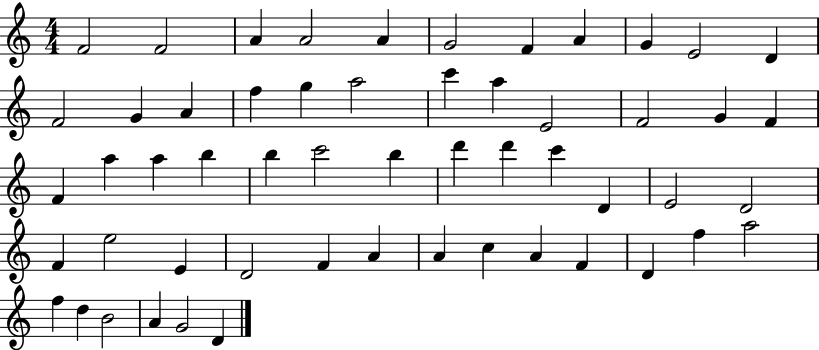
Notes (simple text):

F4/h F4/h A4/q A4/h A4/q G4/h F4/q A4/q G4/q E4/h D4/q F4/h G4/q A4/q F5/q G5/q A5/h C6/q A5/q E4/h F4/h G4/q F4/q F4/q A5/q A5/q B5/q B5/q C6/h B5/q D6/q D6/q C6/q D4/q E4/h D4/h F4/q E5/h E4/q D4/h F4/q A4/q A4/q C5/q A4/q F4/q D4/q F5/q A5/h F5/q D5/q B4/h A4/q G4/h D4/q